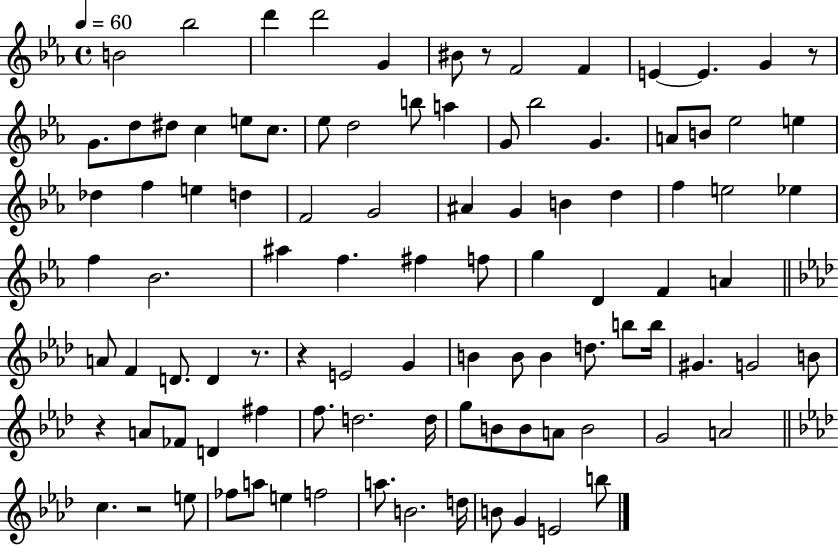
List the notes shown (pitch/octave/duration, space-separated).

B4/h Bb5/h D6/q D6/h G4/q B#4/e R/e F4/h F4/q E4/q E4/q. G4/q R/e G4/e. D5/e D#5/e C5/q E5/e C5/e. Eb5/e D5/h B5/e A5/q G4/e Bb5/h G4/q. A4/e B4/e Eb5/h E5/q Db5/q F5/q E5/q D5/q F4/h G4/h A#4/q G4/q B4/q D5/q F5/q E5/h Eb5/q F5/q Bb4/h. A#5/q F5/q. F#5/q F5/e G5/q D4/q F4/q A4/q A4/e F4/q D4/e. D4/q R/e. R/q E4/h G4/q B4/q B4/e B4/q D5/e. B5/e B5/s G#4/q. G4/h B4/e R/q A4/e Fb4/e D4/q F#5/q F5/e. D5/h. D5/s G5/e B4/e B4/e A4/e B4/h G4/h A4/h C5/q. R/h E5/e Fb5/e A5/e E5/q F5/h A5/e. B4/h. D5/s B4/e G4/q E4/h B5/e